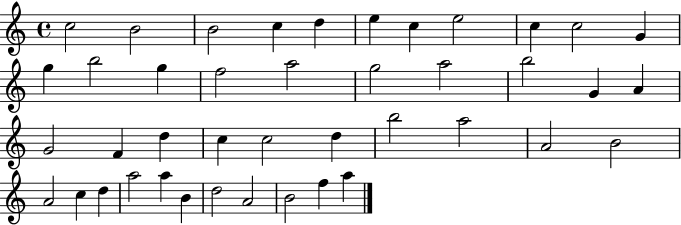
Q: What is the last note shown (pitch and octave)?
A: A5